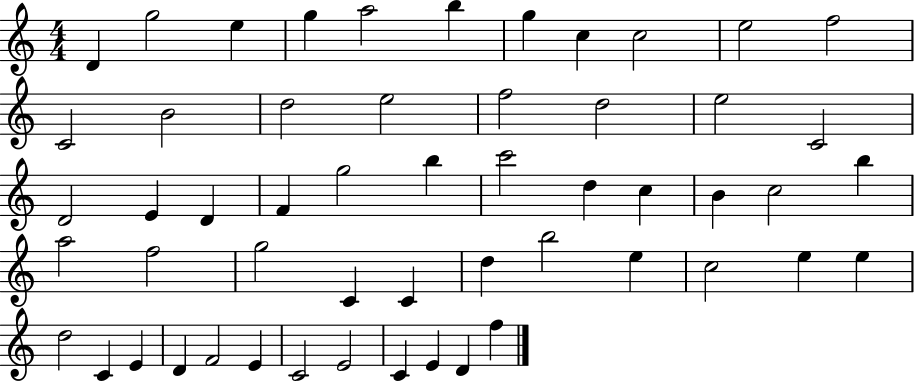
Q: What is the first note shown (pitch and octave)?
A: D4